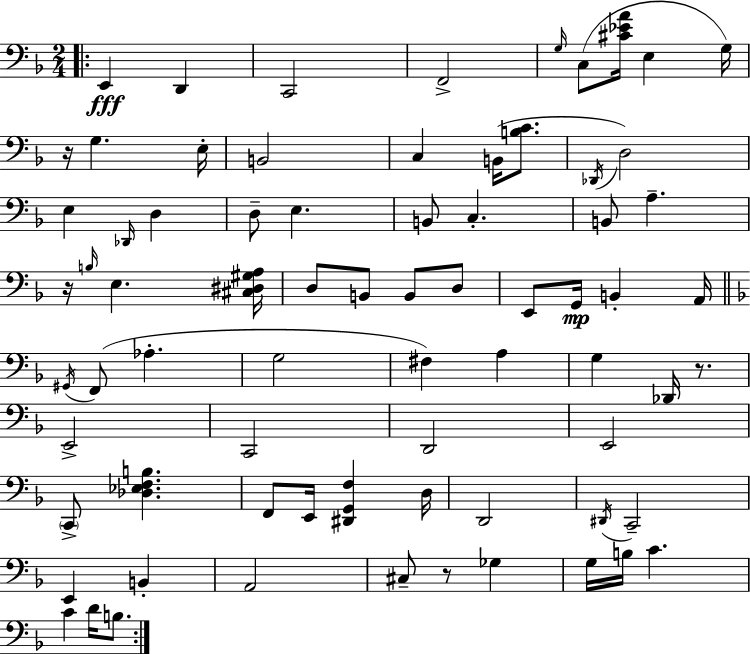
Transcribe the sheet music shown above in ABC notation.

X:1
T:
M:2/4
L:1/8
K:F clef=bass
|: !fff!E,,2 D,,2 | C,,4 | !accent!F,,4 | {G,/2} (C, [^C_EA]/2 =E,2 G,/2) |
z/2 G,3 .E,/2 | =B,,4 | C,2 (=B,,/2 [=B,C]3/2 | {/_D,,/2} =D,4) |
E,2 {_D,,/2} =D,2 | !tenuto!D, E,3 | =B,, .C,3 | =B,, !tenuto!A,3 |
z/2 {=B,/2} E,3 [^C,^D,^G,A,]/2 | D, =B,, =B,, D, | E,, !mp!G,,/2 .=B,,2 A,,/2 ||
K:F clef=bass
{/^G,,/2} (F,, ._A,3 | G,4 | ^F,2) A,2 | G,2 _D,,/2 z3/2 |
!accent!E,,4 | C,,4 | D,,4 | E,,4 |
!accent!C,, [_D,_E,F,=B,]3 | F,, E,,/2 [^D,,G,,F,]2 =D,/2 | D,,4 | {/^D,,/2} !tenuto!C,,4 |
E,,2 .=B,,2 | A,,4 | !tenuto!^C, z _G,2 | G,/2 =B,/2 C3 |
C2 D/2 =B,3/2 :|